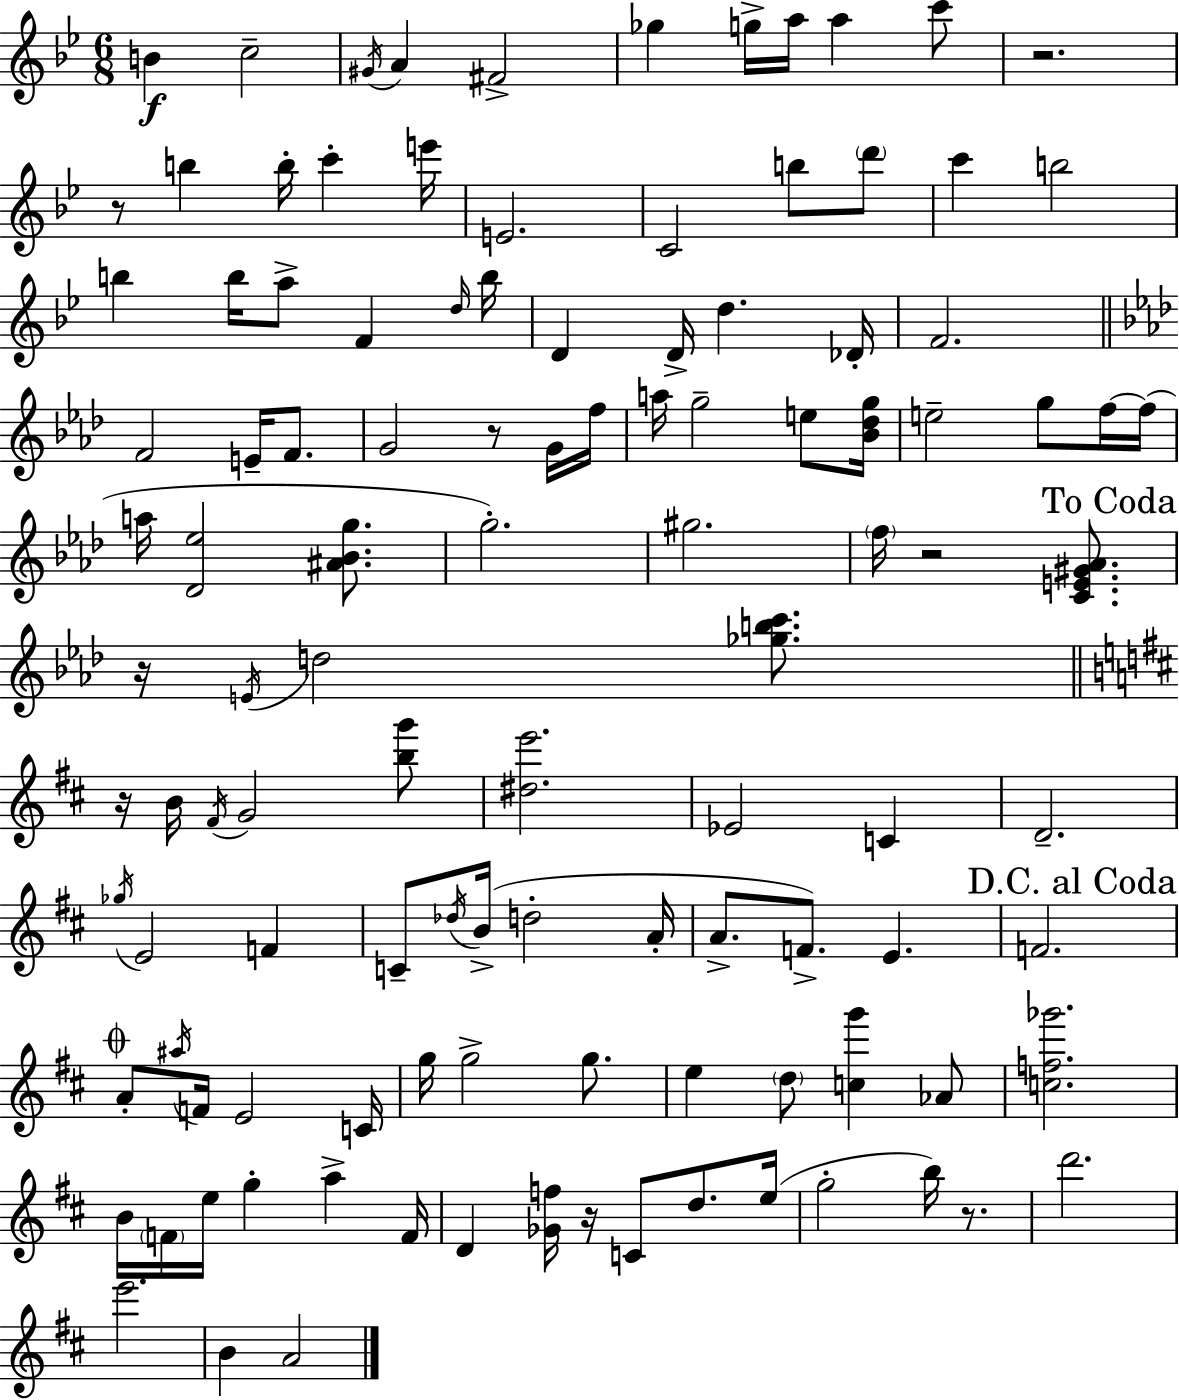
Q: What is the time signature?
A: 6/8